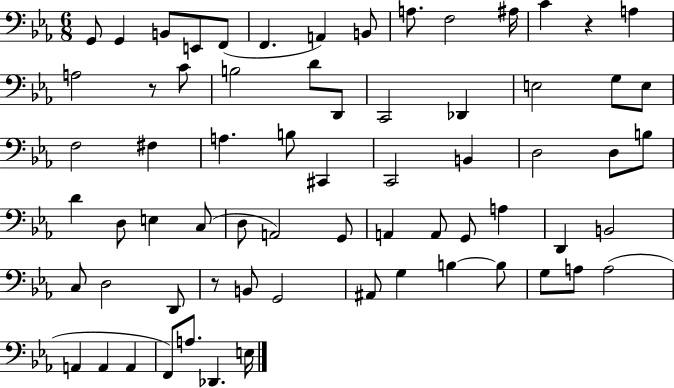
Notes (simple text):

G2/e G2/q B2/e E2/e F2/e F2/q. A2/q B2/e A3/e. F3/h A#3/s C4/q R/q A3/q A3/h R/e C4/e B3/h D4/e D2/e C2/h Db2/q E3/h G3/e E3/e F3/h F#3/q A3/q. B3/e C#2/q C2/h B2/q D3/h D3/e B3/e D4/q D3/e E3/q C3/e D3/e A2/h G2/e A2/q A2/e G2/e A3/q D2/q B2/h C3/e D3/h D2/e R/e B2/e G2/h A#2/e G3/q B3/q B3/e G3/e A3/e A3/h A2/q A2/q A2/q F2/e A3/e. Db2/q. E3/s